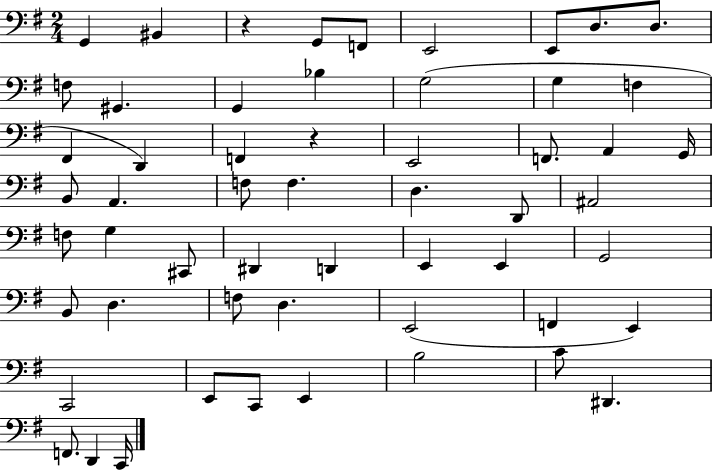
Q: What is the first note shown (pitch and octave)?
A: G2